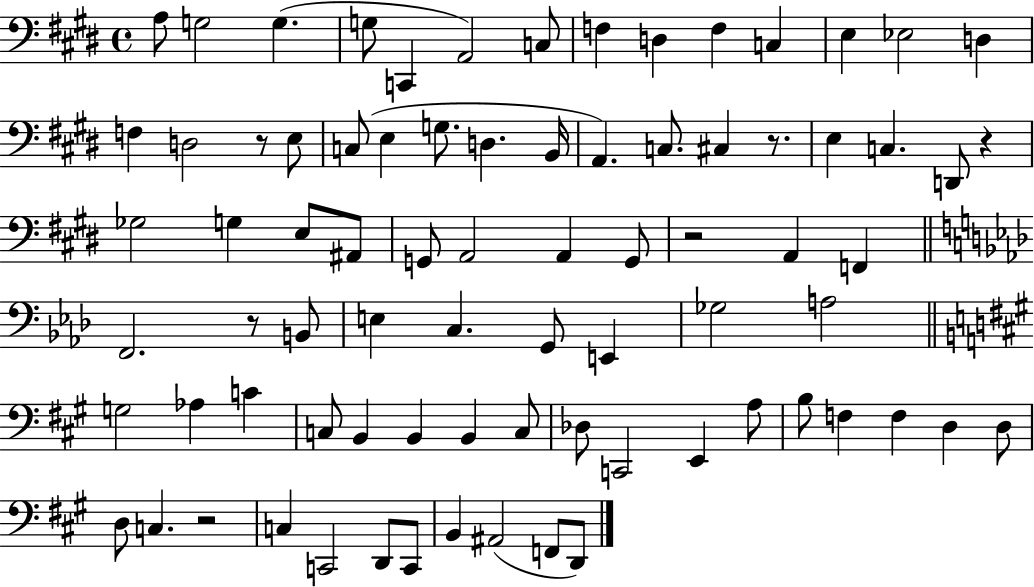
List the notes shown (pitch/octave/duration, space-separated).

A3/e G3/h G3/q. G3/e C2/q A2/h C3/e F3/q D3/q F3/q C3/q E3/q Eb3/h D3/q F3/q D3/h R/e E3/e C3/e E3/q G3/e. D3/q. B2/s A2/q. C3/e. C#3/q R/e. E3/q C3/q. D2/e R/q Gb3/h G3/q E3/e A#2/e G2/e A2/h A2/q G2/e R/h A2/q F2/q F2/h. R/e B2/e E3/q C3/q. G2/e E2/q Gb3/h A3/h G3/h Ab3/q C4/q C3/e B2/q B2/q B2/q C3/e Db3/e C2/h E2/q A3/e B3/e F3/q F3/q D3/q D3/e D3/e C3/q. R/h C3/q C2/h D2/e C2/e B2/q A#2/h F2/e D2/e